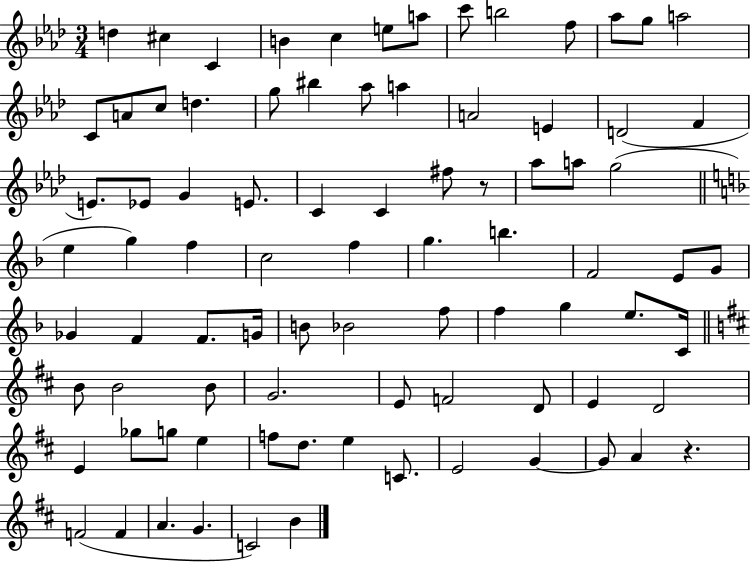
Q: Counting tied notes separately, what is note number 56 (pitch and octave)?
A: C4